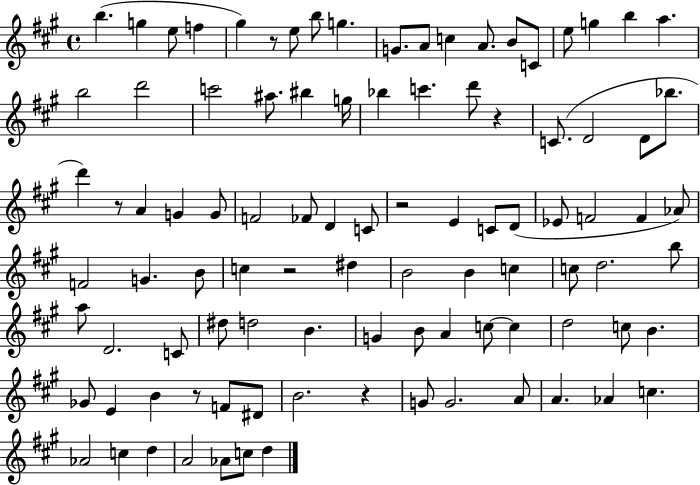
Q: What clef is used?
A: treble